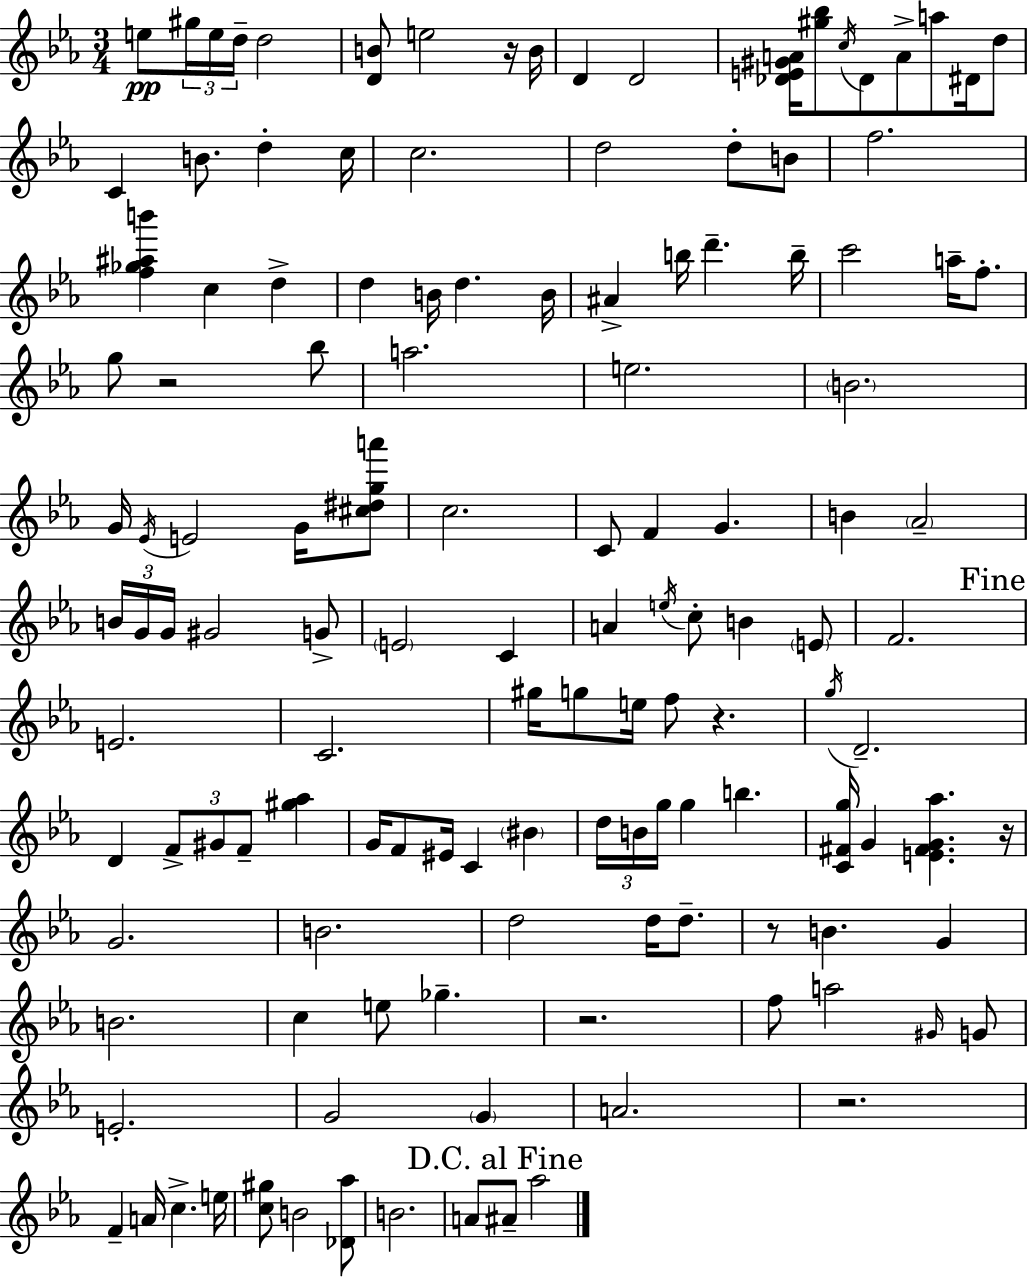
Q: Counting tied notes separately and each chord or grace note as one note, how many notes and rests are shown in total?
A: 133